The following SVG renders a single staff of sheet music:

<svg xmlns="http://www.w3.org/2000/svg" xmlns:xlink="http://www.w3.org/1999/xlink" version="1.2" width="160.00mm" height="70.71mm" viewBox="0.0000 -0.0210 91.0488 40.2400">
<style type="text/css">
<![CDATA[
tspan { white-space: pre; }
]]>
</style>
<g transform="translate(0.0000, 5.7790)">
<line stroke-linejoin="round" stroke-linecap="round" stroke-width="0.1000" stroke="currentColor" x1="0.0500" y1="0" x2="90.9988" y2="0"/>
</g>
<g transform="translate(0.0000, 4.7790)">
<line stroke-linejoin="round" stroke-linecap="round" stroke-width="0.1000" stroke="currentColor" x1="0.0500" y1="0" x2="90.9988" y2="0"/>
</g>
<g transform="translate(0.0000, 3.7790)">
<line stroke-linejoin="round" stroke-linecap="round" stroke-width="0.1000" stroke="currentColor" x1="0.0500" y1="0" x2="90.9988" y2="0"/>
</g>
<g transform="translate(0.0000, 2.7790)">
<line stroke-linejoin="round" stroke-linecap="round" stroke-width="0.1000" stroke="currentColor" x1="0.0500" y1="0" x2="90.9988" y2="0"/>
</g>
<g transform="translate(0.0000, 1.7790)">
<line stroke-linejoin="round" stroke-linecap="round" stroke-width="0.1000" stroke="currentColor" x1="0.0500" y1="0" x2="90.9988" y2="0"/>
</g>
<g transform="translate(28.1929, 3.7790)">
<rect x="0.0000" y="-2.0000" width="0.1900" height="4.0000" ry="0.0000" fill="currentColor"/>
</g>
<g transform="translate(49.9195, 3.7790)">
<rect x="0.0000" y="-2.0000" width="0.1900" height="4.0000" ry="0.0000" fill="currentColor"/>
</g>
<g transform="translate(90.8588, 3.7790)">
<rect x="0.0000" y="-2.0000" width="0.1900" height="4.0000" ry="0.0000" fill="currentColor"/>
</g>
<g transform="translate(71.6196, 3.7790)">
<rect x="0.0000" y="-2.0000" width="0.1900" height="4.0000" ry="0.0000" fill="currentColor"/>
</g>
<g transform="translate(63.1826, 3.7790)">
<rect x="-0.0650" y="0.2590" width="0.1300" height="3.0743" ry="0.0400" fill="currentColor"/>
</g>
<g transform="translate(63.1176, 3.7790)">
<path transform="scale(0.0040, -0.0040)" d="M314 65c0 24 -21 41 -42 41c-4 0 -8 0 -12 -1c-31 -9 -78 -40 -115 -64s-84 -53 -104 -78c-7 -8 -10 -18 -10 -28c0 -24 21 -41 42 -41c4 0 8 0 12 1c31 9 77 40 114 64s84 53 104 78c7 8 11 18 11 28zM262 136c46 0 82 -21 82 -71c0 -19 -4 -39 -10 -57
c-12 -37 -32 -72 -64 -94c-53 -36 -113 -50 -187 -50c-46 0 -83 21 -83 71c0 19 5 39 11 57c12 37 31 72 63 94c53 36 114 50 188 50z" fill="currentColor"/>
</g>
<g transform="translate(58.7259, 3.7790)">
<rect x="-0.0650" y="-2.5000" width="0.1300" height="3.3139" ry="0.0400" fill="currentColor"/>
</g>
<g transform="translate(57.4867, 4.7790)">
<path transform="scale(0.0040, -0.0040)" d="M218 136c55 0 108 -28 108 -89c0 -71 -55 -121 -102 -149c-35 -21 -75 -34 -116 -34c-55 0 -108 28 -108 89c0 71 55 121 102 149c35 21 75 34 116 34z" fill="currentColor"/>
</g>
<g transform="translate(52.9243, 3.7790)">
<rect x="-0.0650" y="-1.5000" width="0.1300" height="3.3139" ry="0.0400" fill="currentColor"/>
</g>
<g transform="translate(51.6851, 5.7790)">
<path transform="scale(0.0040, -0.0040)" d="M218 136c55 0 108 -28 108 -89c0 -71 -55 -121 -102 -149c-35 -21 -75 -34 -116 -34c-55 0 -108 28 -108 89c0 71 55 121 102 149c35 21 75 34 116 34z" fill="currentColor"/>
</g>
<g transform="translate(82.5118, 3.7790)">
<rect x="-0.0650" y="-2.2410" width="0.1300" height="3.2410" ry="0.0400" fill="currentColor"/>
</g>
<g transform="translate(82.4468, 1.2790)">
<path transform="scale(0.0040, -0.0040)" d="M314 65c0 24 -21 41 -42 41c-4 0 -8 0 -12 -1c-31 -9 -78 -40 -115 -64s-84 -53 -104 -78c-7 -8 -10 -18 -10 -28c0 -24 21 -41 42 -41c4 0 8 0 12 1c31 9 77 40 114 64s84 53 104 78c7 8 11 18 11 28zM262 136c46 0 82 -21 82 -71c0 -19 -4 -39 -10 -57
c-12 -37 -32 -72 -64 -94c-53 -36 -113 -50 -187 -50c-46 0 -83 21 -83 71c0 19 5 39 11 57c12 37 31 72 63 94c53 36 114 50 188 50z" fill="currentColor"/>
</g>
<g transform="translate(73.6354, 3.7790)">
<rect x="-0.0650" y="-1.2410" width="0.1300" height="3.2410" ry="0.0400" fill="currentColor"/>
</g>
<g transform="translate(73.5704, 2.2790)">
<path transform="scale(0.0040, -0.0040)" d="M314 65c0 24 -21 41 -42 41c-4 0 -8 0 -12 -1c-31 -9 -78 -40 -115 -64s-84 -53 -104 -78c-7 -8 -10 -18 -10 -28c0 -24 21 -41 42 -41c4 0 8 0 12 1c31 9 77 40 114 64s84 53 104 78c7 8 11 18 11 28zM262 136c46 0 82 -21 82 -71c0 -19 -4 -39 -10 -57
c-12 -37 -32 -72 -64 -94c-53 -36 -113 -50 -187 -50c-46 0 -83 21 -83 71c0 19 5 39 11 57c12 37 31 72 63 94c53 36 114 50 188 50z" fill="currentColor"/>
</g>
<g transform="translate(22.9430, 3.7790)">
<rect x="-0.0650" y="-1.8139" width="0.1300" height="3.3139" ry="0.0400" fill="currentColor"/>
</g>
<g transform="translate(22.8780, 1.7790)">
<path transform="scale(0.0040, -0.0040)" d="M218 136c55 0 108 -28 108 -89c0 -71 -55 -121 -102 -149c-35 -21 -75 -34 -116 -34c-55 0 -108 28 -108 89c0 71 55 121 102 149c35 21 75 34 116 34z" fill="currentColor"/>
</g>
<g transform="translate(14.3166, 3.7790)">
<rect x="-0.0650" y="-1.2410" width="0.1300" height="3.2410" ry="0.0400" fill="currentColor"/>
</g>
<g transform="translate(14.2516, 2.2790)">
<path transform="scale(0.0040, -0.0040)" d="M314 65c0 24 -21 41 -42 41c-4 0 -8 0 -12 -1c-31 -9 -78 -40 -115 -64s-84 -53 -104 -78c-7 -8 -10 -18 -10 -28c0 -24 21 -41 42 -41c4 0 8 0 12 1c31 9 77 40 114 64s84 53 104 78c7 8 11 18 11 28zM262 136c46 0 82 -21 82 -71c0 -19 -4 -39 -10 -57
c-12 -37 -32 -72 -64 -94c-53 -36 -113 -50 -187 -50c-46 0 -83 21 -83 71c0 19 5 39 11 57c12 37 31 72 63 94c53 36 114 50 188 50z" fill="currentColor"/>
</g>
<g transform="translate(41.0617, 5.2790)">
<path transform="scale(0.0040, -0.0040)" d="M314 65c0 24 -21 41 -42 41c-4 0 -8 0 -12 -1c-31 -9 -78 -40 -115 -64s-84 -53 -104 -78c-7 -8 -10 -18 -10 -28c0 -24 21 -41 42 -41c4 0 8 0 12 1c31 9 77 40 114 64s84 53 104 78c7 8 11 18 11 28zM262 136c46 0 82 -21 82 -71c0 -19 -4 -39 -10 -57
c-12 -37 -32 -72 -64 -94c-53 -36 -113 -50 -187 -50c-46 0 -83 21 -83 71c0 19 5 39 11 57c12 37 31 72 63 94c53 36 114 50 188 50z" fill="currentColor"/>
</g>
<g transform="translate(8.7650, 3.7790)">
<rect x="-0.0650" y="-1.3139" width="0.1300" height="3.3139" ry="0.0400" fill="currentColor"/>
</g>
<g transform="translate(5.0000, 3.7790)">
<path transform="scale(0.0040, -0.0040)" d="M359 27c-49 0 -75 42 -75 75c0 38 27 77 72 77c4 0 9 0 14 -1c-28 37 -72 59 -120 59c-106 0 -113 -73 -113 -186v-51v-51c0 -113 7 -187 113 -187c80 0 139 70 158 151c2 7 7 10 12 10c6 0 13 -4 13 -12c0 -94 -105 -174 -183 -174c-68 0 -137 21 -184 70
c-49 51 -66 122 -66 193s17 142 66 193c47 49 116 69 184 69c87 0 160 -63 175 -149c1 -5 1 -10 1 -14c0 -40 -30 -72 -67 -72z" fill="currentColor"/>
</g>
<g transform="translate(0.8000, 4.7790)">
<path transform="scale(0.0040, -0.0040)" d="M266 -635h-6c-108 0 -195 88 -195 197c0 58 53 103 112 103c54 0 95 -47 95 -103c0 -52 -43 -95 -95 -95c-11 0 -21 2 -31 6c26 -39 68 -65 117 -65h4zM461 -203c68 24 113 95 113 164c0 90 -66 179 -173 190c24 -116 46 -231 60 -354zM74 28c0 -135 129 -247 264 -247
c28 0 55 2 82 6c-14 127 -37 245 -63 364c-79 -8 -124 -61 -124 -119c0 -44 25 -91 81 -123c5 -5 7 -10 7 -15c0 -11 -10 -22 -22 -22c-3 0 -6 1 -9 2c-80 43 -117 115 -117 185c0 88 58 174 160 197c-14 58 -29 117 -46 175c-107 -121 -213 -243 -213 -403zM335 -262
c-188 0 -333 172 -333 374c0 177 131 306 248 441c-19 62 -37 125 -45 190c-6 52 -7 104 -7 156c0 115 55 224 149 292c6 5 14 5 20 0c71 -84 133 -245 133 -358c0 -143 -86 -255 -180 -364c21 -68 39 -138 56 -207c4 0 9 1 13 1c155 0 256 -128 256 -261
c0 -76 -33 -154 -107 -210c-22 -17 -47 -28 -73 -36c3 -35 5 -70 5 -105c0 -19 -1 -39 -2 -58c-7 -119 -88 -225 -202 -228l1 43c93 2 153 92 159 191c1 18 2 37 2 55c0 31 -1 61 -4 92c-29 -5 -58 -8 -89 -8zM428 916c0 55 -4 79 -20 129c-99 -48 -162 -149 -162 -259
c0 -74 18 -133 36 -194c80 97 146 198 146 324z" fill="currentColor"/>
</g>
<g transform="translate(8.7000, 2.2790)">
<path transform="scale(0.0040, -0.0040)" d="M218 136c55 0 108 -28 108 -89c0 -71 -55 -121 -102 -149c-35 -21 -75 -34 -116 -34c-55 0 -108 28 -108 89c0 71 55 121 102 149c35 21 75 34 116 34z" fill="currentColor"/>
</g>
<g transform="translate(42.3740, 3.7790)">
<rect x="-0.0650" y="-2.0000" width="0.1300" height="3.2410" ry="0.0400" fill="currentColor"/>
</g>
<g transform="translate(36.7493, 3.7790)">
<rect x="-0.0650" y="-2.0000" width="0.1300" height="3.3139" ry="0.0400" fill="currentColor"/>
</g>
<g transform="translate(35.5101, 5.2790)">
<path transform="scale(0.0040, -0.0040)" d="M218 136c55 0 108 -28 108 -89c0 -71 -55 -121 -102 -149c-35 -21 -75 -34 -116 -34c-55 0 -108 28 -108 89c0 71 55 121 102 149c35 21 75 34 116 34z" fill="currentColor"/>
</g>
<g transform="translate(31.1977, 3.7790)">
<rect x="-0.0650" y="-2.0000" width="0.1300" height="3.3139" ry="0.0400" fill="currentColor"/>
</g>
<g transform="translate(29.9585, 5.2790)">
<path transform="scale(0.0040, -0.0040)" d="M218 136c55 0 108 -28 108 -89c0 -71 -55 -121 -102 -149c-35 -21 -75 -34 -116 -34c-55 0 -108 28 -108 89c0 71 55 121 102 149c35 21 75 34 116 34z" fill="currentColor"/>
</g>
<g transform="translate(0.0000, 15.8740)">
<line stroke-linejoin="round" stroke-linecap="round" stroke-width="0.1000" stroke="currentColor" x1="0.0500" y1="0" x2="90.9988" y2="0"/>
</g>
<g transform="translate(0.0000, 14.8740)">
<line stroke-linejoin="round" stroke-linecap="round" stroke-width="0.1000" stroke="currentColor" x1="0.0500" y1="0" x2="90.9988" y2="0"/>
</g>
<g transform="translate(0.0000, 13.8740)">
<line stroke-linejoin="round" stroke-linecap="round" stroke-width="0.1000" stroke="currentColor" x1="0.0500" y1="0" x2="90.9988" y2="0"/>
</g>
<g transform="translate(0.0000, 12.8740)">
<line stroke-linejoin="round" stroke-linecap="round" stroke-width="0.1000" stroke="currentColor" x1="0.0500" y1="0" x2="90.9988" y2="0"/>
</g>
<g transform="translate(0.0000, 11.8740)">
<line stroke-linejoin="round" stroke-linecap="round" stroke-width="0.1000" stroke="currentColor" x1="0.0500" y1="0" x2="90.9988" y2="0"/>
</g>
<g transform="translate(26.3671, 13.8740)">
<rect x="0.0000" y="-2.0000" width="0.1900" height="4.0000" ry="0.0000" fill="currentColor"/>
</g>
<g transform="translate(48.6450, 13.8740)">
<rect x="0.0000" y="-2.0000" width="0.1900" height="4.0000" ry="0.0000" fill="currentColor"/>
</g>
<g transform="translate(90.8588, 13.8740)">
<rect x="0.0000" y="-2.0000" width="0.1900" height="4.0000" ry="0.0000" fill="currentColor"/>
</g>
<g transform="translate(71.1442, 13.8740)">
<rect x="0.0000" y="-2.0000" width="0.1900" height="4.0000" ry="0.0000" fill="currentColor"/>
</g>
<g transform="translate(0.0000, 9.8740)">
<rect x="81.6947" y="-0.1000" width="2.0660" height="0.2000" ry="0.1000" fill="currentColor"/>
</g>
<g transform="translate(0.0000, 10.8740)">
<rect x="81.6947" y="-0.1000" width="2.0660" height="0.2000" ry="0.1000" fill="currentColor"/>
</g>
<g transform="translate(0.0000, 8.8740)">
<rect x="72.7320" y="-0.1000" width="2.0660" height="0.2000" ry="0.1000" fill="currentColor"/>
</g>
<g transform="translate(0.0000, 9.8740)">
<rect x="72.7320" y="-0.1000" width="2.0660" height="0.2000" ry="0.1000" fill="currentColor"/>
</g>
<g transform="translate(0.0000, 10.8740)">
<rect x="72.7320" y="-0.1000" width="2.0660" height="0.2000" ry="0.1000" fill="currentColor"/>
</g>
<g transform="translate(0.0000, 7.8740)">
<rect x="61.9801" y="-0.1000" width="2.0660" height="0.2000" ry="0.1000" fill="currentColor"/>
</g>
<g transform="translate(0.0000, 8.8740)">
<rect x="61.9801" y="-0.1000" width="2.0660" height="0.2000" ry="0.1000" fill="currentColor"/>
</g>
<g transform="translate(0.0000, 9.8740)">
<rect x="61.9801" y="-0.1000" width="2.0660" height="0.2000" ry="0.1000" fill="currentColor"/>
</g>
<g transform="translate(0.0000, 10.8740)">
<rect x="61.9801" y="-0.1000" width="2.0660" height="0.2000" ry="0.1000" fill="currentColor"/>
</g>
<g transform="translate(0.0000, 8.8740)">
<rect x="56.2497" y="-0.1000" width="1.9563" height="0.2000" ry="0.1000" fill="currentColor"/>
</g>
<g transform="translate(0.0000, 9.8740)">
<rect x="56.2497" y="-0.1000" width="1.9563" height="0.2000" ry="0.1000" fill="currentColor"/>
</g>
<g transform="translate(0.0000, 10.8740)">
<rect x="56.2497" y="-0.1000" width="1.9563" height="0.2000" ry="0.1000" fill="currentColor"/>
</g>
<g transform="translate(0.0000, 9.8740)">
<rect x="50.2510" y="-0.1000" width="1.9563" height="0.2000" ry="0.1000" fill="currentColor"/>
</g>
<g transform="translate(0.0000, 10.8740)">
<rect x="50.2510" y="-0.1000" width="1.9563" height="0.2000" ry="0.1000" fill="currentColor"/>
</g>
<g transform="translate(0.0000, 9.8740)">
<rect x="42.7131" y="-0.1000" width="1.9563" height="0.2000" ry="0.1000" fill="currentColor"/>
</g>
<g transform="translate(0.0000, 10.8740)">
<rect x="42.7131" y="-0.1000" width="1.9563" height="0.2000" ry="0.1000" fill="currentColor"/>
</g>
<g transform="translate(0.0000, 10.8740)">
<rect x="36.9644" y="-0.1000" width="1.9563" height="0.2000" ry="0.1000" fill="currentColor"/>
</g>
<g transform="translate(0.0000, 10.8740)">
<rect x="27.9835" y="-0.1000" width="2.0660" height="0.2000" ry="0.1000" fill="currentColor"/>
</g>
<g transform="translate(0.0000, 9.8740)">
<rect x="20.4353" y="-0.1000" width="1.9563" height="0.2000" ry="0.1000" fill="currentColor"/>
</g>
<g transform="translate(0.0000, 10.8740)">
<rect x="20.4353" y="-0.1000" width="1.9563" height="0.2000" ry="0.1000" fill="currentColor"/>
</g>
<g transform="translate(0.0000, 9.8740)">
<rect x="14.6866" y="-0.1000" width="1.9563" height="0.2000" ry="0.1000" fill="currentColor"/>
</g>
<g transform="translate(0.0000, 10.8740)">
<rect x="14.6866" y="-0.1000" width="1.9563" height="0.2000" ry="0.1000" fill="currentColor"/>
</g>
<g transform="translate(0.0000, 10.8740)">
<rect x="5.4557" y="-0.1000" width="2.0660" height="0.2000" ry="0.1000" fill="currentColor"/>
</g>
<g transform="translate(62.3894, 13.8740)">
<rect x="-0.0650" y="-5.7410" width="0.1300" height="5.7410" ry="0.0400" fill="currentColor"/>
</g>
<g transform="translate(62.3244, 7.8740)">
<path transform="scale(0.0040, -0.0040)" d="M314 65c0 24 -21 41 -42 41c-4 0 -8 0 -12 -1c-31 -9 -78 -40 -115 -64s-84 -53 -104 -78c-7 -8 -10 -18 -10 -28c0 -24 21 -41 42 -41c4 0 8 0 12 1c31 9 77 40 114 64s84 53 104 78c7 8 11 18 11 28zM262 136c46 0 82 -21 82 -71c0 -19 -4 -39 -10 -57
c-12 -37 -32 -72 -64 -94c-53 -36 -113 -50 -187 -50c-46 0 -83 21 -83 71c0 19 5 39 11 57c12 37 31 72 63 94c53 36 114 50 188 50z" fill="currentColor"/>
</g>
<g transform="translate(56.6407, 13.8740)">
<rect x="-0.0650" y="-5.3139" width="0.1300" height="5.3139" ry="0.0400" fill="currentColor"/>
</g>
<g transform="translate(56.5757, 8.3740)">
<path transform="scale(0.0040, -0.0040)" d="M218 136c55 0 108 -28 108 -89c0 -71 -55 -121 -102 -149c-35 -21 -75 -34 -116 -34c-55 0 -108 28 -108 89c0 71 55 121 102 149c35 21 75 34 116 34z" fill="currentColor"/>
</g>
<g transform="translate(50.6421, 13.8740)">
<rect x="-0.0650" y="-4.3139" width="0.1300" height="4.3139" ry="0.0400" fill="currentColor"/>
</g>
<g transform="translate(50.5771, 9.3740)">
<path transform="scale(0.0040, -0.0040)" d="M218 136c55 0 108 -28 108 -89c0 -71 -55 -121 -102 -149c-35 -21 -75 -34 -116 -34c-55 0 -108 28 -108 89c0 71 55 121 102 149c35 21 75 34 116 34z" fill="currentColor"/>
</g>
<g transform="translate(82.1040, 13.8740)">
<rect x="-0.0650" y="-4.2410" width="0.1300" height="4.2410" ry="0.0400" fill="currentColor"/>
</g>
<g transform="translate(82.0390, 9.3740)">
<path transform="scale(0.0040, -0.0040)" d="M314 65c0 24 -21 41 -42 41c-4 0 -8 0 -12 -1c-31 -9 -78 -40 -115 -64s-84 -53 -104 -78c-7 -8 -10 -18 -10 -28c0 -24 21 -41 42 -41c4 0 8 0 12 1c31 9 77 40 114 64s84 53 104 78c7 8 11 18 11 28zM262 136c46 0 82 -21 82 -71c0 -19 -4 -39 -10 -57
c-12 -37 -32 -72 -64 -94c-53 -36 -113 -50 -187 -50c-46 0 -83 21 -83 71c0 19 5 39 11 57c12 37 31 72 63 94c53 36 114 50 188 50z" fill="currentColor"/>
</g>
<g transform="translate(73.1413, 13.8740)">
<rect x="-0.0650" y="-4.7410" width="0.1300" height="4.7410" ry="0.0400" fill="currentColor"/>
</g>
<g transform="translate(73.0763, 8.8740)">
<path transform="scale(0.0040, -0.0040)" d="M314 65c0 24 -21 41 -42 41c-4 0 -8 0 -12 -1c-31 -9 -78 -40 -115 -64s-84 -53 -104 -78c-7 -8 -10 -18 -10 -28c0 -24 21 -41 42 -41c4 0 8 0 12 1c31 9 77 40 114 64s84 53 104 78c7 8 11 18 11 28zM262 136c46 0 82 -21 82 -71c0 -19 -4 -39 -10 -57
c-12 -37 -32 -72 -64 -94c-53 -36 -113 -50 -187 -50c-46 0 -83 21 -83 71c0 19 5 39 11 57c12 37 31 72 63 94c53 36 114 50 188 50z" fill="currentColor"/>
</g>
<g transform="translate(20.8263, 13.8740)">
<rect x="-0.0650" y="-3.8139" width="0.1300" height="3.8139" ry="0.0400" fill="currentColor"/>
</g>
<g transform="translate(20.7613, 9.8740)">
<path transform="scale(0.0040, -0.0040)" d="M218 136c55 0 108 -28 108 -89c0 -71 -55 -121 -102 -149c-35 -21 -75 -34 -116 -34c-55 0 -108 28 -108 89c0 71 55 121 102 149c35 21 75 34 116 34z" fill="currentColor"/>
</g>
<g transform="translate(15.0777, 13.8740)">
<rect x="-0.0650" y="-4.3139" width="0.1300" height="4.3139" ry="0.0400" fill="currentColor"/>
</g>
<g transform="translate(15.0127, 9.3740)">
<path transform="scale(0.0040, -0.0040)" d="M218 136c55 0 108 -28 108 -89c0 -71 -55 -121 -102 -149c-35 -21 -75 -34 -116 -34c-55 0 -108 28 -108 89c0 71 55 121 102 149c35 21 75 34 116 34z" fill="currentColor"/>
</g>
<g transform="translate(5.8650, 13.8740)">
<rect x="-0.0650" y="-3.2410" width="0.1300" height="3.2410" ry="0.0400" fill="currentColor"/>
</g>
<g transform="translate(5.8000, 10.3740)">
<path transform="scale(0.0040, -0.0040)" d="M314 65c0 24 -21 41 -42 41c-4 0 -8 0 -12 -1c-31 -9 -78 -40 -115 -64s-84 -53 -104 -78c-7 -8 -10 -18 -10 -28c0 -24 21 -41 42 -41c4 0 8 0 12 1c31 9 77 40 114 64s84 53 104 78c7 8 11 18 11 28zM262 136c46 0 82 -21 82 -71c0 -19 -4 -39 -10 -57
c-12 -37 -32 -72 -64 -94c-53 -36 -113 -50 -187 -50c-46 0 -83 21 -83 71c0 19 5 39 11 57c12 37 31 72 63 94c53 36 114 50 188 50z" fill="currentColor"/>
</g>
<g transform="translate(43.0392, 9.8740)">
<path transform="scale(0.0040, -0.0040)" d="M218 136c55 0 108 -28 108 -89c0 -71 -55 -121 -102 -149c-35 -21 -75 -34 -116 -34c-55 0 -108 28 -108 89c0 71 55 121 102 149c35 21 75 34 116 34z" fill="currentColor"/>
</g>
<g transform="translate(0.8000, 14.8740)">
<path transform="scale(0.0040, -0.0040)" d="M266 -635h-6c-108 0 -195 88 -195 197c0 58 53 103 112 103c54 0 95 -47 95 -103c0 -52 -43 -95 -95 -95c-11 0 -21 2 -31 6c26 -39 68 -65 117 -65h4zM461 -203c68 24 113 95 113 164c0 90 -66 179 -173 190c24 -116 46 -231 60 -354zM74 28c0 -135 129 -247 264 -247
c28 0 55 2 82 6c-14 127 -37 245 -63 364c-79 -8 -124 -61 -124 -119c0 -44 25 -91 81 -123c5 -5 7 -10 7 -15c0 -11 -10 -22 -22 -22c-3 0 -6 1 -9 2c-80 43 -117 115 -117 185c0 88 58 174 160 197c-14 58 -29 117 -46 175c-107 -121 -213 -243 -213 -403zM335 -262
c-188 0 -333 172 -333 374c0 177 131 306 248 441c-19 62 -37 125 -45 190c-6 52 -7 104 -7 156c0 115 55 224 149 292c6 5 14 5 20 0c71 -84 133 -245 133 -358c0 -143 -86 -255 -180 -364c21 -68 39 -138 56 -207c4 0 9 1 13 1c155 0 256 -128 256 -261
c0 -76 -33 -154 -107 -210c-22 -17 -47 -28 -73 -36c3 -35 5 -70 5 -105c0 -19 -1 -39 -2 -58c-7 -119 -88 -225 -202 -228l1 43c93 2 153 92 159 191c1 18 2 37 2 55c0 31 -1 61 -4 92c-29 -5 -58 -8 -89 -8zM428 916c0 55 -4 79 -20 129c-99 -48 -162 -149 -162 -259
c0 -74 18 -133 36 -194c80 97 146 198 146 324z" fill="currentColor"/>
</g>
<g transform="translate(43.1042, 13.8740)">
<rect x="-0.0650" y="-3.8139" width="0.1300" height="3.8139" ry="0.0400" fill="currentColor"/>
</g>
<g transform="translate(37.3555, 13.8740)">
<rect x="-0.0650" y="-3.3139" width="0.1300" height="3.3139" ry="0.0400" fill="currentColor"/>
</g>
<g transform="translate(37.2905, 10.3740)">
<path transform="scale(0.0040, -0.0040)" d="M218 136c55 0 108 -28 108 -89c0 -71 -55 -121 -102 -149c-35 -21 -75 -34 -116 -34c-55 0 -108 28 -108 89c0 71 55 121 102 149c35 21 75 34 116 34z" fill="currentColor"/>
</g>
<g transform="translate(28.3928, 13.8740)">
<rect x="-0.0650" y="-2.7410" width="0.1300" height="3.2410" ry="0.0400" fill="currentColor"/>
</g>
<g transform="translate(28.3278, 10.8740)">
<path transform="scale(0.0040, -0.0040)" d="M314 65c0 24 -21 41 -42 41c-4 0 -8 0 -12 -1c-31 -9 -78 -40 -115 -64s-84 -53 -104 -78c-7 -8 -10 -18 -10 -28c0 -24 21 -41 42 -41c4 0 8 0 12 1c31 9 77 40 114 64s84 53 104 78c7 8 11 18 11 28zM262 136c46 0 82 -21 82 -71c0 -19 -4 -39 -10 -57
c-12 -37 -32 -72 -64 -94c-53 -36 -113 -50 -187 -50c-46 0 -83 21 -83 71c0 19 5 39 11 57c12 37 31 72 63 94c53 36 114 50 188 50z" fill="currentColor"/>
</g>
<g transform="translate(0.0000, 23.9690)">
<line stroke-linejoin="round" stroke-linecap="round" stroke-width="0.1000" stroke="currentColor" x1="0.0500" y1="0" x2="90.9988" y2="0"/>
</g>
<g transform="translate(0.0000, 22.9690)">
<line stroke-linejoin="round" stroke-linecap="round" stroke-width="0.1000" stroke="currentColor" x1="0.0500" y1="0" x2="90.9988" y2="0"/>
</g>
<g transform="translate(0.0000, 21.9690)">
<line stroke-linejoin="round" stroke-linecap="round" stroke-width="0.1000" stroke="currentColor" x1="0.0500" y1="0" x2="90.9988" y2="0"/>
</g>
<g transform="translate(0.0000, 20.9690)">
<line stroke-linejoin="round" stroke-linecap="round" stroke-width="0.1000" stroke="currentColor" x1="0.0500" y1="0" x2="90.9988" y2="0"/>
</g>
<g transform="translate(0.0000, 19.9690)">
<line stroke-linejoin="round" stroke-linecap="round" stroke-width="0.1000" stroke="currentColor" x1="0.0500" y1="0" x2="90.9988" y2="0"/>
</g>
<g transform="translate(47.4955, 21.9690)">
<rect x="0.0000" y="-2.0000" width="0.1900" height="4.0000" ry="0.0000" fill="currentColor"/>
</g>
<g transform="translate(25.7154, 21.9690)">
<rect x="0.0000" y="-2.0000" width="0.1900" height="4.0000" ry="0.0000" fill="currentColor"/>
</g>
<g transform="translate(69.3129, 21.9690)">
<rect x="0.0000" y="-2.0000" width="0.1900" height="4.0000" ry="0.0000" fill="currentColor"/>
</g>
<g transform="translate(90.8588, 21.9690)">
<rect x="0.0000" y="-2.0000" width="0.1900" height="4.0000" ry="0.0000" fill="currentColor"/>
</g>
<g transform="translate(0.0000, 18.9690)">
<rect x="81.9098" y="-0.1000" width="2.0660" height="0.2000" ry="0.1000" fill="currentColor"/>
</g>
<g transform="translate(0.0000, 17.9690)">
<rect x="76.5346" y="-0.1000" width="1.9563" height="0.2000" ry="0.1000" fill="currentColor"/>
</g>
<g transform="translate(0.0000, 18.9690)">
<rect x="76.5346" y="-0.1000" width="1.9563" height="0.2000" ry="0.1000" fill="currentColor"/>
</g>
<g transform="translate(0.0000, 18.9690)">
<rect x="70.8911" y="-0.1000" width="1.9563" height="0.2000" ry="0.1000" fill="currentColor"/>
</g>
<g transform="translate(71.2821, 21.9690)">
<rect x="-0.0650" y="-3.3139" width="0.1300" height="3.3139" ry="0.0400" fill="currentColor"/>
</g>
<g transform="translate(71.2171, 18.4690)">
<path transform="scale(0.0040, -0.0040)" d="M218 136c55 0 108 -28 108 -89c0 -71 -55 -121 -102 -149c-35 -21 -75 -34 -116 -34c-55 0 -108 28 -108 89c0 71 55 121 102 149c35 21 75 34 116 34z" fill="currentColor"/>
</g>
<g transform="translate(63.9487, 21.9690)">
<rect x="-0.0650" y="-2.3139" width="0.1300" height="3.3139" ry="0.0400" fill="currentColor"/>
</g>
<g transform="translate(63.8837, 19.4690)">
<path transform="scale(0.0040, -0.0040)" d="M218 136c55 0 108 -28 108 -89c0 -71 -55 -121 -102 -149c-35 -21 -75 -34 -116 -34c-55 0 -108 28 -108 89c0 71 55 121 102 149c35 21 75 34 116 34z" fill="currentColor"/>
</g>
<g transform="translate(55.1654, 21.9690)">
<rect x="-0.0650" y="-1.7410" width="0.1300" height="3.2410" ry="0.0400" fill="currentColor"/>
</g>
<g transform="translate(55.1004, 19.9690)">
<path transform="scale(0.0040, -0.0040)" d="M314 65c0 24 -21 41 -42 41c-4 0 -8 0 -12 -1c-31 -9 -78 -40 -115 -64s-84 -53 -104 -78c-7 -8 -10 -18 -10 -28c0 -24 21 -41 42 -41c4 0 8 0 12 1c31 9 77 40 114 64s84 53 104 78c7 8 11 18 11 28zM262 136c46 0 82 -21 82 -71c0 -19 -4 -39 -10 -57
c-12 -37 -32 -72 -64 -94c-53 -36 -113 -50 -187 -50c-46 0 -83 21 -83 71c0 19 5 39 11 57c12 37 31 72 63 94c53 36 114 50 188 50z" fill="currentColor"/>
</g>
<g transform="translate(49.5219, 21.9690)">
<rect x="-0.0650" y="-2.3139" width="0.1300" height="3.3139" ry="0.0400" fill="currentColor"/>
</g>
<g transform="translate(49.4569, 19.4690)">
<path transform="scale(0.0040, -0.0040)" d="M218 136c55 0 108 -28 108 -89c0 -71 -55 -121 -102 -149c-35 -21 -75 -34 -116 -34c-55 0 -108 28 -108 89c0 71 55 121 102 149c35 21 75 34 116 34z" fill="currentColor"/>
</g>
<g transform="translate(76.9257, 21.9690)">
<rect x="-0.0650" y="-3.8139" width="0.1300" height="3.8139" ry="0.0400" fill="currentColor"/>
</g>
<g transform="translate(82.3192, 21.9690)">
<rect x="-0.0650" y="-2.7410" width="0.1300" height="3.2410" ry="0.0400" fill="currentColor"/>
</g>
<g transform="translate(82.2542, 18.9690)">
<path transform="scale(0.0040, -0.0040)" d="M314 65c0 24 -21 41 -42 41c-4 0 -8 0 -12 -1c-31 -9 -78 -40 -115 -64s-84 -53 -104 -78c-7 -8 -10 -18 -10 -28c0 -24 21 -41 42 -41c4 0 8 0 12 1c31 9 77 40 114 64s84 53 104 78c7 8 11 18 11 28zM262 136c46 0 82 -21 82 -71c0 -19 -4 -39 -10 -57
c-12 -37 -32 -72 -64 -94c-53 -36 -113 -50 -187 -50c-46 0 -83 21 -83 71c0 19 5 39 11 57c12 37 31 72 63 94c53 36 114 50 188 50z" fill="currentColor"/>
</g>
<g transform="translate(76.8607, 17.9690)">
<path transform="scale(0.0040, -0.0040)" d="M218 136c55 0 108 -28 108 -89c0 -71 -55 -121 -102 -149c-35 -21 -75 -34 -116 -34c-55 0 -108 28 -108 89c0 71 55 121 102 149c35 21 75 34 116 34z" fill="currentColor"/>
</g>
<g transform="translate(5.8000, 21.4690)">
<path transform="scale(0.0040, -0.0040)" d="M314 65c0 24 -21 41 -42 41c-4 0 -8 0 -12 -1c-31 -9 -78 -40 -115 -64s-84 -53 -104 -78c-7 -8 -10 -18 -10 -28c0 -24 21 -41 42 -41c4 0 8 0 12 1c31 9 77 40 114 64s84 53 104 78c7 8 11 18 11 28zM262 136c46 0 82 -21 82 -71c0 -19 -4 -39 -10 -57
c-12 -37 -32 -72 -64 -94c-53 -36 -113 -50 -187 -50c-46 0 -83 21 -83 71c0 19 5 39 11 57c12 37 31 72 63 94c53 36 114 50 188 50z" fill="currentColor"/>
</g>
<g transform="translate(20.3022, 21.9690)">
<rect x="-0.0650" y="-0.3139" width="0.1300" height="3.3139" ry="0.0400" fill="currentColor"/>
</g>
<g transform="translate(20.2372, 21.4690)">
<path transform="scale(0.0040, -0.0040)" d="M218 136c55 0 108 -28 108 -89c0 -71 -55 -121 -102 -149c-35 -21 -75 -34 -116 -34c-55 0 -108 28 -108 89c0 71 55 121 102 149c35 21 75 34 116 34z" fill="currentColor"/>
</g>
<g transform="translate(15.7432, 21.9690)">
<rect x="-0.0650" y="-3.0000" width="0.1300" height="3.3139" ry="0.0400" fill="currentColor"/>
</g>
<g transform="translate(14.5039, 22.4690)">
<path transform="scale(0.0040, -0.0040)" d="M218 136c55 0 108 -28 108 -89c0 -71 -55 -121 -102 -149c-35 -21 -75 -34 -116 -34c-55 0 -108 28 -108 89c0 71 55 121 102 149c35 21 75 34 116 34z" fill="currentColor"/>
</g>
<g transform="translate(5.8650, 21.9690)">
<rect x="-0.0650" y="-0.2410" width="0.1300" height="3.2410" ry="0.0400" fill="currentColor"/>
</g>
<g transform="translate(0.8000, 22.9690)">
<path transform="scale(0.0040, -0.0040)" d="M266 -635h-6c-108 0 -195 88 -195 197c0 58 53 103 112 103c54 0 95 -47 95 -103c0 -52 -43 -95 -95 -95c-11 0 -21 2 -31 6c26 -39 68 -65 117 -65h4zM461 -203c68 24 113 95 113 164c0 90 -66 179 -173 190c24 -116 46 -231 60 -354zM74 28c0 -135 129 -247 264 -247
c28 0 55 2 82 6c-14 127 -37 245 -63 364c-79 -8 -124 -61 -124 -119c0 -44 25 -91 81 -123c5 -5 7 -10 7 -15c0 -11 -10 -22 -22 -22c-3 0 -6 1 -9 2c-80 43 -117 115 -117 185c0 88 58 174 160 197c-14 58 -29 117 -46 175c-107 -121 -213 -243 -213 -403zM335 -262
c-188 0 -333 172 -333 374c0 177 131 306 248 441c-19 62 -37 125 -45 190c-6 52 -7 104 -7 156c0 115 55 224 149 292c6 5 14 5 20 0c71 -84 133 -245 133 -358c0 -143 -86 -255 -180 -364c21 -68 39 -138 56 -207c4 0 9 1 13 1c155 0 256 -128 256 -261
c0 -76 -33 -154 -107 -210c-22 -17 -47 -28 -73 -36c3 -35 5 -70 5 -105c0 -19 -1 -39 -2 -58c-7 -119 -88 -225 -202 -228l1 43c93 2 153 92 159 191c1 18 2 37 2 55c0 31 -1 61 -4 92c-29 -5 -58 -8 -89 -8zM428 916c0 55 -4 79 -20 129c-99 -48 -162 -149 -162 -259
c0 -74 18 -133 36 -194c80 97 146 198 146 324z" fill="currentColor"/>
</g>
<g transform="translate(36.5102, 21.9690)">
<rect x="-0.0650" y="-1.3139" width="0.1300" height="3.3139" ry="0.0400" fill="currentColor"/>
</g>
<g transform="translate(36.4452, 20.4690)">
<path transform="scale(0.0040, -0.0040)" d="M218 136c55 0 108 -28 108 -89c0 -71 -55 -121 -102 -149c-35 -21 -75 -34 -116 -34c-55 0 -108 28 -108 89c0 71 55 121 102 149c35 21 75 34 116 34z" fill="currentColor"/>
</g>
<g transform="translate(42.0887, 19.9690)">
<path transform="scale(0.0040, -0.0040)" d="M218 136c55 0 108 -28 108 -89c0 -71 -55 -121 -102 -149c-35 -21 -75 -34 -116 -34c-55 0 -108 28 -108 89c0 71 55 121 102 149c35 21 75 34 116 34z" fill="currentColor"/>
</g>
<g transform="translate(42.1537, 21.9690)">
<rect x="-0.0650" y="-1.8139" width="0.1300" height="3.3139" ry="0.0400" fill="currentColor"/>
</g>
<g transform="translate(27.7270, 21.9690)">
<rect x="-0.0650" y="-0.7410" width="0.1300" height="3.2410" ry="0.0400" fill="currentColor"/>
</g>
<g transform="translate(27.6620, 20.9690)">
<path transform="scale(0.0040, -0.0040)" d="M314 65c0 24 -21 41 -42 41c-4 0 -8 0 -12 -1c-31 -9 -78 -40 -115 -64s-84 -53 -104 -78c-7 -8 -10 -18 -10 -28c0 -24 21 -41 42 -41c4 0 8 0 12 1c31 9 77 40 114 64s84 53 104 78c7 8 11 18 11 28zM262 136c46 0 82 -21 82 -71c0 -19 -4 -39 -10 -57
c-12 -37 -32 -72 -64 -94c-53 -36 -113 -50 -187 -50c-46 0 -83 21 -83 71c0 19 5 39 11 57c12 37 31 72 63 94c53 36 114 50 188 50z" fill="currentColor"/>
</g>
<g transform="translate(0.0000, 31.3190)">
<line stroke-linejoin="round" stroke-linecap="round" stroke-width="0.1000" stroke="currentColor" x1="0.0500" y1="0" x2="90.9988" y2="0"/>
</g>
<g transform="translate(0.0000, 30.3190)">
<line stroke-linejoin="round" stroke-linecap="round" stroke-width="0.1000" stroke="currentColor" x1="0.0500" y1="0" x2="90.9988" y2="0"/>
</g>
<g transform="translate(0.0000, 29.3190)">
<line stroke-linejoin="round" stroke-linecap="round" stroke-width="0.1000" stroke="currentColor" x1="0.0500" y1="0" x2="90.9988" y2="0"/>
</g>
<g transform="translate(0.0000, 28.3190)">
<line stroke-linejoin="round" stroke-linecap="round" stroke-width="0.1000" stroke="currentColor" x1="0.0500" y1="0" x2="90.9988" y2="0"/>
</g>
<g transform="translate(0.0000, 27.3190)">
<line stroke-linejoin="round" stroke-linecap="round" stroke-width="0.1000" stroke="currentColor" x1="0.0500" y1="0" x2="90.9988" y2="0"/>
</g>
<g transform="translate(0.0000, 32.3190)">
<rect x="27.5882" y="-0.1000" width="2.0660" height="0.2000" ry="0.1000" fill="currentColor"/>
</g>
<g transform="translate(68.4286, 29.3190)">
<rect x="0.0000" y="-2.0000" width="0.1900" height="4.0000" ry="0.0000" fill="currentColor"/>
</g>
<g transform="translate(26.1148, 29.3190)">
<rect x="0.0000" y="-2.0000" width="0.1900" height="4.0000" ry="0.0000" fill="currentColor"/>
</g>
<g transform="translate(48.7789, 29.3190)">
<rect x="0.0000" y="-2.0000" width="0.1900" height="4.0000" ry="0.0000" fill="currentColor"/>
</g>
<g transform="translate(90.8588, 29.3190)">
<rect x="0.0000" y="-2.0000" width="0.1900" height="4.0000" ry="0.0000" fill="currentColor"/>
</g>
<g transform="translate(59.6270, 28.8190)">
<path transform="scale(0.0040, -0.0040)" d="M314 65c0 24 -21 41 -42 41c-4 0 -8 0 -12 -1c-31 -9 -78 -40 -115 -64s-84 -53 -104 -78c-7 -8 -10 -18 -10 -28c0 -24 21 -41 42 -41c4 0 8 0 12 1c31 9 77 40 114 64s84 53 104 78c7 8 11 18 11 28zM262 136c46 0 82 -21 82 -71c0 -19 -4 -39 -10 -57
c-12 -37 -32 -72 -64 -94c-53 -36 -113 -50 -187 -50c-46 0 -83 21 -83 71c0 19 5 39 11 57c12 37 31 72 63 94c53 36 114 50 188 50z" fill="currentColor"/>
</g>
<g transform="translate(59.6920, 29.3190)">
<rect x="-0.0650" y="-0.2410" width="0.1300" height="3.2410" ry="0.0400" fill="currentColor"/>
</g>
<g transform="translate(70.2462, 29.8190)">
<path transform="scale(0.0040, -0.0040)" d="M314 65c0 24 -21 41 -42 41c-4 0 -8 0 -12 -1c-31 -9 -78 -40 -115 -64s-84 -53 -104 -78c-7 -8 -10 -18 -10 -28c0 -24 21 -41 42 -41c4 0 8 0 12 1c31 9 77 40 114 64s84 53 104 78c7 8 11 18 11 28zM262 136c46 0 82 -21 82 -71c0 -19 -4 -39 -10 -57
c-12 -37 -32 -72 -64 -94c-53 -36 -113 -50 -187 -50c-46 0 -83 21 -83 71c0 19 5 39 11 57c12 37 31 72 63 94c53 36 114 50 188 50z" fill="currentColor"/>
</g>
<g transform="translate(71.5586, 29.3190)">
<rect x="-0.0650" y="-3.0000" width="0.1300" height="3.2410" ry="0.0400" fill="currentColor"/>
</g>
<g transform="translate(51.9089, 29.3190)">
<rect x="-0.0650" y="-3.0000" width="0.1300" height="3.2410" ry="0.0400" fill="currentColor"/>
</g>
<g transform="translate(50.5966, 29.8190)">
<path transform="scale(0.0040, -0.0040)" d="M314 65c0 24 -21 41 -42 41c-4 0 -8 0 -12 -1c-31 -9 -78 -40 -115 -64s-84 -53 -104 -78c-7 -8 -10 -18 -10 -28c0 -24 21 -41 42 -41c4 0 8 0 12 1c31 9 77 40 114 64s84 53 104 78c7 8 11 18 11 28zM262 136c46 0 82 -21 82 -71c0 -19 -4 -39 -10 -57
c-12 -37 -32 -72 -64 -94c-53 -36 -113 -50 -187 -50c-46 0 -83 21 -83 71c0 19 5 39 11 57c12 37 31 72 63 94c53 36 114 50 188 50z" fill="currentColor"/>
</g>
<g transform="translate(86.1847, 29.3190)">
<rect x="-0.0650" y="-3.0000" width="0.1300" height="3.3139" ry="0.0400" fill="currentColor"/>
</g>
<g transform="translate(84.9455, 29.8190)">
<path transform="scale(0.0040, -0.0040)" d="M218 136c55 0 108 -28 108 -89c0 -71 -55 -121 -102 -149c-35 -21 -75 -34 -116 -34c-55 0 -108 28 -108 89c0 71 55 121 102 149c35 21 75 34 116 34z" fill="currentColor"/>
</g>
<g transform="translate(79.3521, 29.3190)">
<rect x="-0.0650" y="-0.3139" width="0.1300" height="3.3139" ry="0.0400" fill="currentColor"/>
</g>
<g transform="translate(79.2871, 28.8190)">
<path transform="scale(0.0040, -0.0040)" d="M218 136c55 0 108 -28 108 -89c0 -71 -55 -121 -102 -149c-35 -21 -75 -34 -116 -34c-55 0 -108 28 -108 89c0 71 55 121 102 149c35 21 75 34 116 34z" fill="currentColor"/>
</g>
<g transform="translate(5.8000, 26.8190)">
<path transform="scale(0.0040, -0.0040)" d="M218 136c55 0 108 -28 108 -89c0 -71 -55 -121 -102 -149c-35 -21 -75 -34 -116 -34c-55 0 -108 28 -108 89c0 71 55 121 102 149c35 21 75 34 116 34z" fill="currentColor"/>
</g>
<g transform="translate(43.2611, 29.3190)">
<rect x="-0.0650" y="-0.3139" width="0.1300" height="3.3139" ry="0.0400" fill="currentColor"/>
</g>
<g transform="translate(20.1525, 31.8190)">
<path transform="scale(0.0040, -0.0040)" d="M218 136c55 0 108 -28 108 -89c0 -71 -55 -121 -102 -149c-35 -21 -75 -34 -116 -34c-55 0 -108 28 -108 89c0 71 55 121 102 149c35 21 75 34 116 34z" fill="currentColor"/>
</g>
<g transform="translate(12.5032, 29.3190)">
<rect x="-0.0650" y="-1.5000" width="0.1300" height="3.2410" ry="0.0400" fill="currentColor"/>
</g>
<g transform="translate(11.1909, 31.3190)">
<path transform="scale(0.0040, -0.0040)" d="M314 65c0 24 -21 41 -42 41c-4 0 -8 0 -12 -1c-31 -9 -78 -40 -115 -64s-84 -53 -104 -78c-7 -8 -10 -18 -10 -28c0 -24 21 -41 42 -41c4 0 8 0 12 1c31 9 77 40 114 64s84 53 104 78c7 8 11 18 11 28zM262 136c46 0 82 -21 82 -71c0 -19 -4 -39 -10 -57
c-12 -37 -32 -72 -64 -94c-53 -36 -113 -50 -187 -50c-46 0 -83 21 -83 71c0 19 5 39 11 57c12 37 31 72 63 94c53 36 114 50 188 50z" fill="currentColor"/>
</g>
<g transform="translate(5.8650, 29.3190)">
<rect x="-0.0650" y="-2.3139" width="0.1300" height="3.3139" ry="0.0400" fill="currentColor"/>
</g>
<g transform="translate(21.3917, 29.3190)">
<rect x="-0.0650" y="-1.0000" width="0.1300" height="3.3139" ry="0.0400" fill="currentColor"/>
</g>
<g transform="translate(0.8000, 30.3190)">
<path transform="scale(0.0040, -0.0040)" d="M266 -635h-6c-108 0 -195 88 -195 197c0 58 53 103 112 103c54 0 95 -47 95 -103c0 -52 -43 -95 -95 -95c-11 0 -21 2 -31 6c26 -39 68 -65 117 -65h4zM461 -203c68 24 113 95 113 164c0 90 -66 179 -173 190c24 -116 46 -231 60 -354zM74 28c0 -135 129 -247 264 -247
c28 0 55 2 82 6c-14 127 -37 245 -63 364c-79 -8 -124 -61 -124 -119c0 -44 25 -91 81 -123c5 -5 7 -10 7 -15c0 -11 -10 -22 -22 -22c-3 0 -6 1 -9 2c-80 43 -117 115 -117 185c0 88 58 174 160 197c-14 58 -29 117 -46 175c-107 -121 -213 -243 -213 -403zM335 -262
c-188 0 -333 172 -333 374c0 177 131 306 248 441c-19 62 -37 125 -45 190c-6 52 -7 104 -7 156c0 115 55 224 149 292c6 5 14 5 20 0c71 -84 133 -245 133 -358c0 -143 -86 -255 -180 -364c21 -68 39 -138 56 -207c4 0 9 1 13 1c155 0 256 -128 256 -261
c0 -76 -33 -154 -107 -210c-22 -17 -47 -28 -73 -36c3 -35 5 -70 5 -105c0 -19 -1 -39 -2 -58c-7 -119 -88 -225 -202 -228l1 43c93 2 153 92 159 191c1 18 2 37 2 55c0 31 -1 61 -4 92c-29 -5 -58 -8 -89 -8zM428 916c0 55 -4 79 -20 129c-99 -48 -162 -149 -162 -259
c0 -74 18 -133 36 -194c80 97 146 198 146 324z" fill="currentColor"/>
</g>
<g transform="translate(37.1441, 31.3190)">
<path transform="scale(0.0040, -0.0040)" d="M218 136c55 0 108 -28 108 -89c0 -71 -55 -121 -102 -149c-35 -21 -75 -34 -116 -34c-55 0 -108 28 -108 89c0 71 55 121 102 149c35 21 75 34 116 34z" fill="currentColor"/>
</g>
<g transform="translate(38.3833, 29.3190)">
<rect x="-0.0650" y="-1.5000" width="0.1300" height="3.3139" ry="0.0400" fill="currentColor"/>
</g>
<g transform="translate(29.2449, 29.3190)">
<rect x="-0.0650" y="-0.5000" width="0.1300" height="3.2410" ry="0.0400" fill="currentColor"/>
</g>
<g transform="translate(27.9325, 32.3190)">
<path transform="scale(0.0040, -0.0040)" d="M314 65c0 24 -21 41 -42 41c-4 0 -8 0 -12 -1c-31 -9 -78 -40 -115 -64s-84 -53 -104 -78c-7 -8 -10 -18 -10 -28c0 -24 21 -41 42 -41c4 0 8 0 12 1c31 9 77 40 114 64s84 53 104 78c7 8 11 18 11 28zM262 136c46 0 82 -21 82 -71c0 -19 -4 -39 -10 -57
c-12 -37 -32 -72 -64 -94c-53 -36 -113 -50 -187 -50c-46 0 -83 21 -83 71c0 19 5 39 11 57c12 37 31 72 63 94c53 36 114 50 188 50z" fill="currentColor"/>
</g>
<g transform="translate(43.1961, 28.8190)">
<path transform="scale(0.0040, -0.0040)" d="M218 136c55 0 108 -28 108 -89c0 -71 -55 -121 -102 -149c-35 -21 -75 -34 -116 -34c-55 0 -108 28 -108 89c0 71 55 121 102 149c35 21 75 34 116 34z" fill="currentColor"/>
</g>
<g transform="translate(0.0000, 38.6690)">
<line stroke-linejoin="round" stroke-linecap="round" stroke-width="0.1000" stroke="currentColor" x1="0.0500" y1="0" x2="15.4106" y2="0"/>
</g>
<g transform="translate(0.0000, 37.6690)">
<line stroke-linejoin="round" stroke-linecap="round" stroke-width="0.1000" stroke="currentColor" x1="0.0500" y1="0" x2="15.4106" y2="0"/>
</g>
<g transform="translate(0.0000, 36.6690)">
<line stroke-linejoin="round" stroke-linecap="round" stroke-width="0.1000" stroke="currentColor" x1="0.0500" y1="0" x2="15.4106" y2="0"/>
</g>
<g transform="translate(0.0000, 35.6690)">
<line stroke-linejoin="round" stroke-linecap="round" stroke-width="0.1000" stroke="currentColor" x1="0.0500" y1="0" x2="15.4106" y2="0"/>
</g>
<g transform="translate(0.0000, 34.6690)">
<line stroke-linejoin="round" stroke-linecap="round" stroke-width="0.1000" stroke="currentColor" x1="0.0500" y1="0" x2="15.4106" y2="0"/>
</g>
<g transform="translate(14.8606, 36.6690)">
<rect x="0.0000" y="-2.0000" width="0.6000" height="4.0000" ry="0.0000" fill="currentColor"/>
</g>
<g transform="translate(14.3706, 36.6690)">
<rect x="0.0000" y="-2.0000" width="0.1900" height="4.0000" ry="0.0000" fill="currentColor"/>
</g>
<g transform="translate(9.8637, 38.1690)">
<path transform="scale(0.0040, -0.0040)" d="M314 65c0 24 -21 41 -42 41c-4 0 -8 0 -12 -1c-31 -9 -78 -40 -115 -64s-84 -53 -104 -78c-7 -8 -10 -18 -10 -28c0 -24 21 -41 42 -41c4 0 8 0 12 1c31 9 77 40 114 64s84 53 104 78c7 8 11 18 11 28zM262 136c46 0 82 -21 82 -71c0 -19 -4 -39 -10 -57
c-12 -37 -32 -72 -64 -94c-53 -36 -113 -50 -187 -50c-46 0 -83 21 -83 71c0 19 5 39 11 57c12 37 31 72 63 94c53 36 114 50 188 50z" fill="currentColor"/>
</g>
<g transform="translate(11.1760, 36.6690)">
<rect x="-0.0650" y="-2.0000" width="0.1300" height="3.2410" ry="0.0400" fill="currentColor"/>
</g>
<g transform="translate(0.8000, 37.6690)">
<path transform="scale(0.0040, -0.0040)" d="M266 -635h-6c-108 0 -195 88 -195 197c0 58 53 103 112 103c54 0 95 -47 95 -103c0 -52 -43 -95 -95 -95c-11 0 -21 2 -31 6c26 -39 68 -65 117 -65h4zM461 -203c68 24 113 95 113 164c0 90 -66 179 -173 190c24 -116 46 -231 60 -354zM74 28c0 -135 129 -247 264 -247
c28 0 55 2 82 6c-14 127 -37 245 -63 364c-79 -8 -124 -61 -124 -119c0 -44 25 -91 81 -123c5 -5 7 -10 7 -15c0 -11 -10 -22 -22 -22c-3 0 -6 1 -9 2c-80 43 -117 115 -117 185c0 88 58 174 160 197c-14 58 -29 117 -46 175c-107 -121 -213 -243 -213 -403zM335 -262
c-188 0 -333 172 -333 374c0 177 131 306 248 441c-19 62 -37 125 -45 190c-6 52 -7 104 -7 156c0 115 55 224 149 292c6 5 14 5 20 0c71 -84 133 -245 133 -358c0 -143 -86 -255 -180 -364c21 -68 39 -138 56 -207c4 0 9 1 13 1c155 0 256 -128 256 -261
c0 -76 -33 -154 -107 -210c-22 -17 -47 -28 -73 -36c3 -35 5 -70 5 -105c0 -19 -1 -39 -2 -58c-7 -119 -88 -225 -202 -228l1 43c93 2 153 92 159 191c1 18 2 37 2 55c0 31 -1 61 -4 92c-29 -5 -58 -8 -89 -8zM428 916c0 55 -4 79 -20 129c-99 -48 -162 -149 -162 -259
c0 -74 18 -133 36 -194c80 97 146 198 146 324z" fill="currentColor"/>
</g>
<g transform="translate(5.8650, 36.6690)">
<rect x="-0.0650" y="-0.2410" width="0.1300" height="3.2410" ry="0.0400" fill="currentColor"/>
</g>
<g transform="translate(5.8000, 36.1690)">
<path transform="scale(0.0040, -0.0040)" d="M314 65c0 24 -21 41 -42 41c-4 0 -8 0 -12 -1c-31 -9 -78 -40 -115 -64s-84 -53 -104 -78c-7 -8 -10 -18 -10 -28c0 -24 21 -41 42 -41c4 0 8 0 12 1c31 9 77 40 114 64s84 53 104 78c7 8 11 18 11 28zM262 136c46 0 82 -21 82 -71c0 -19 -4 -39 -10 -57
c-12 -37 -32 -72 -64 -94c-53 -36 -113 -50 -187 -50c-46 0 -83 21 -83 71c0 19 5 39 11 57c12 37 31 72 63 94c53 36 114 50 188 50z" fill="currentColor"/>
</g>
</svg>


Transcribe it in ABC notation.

X:1
T:
M:C
L:1/8
K:C
e2 e4 f2 | F2 F2 F4 | E2 G2 B4 | e4 g4 |
b4 d'2 c'2 | a4 b2 c'2 | d'2 f'2 g'4 | e'4 d'4 |
c4 A2 c2 | d4 e2 f2 | g2 f4 g2 | b2 c'2 a4 |
g2 E4 D2 | C4 E2 c2 | A4 c4 | A4 c2 A2 |
c4 F4 |]